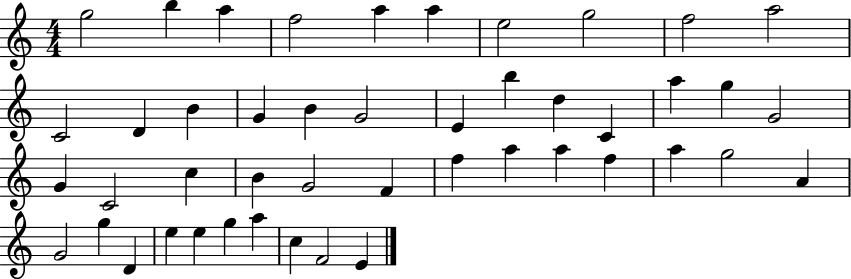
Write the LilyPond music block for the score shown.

{
  \clef treble
  \numericTimeSignature
  \time 4/4
  \key c \major
  g''2 b''4 a''4 | f''2 a''4 a''4 | e''2 g''2 | f''2 a''2 | \break c'2 d'4 b'4 | g'4 b'4 g'2 | e'4 b''4 d''4 c'4 | a''4 g''4 g'2 | \break g'4 c'2 c''4 | b'4 g'2 f'4 | f''4 a''4 a''4 f''4 | a''4 g''2 a'4 | \break g'2 g''4 d'4 | e''4 e''4 g''4 a''4 | c''4 f'2 e'4 | \bar "|."
}